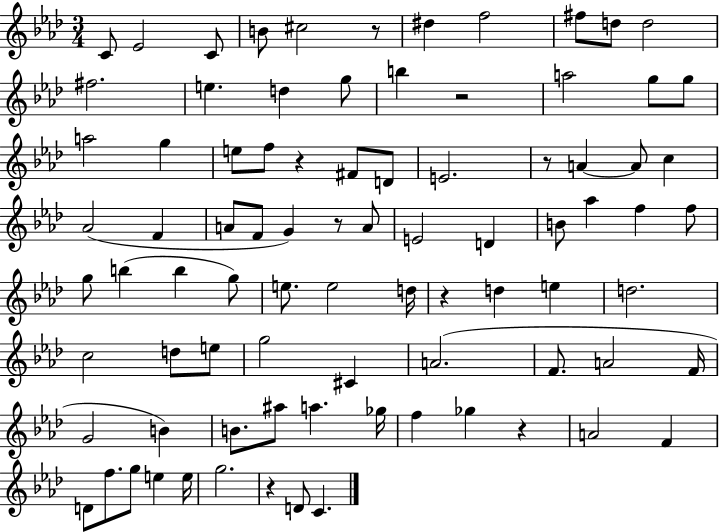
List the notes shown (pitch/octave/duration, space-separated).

C4/e Eb4/h C4/e B4/e C#5/h R/e D#5/q F5/h F#5/e D5/e D5/h F#5/h. E5/q. D5/q G5/e B5/q R/h A5/h G5/e G5/e A5/h G5/q E5/e F5/e R/q F#4/e D4/e E4/h. R/e A4/q A4/e C5/q Ab4/h F4/q A4/e F4/e G4/q R/e A4/e E4/h D4/q B4/e Ab5/q F5/q F5/e G5/e B5/q B5/q G5/e E5/e. E5/h D5/s R/q D5/q E5/q D5/h. C5/h D5/e E5/e G5/h C#4/q A4/h. F4/e. A4/h F4/s G4/h B4/q B4/e. A#5/e A5/q. Gb5/s F5/q Gb5/q R/q A4/h F4/q D4/e F5/e. G5/e E5/q E5/s G5/h. R/q D4/e C4/q.